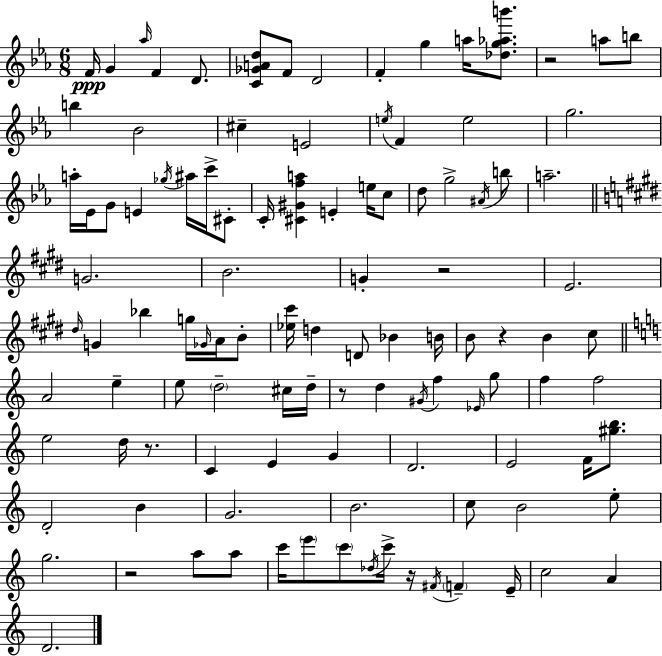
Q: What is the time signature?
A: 6/8